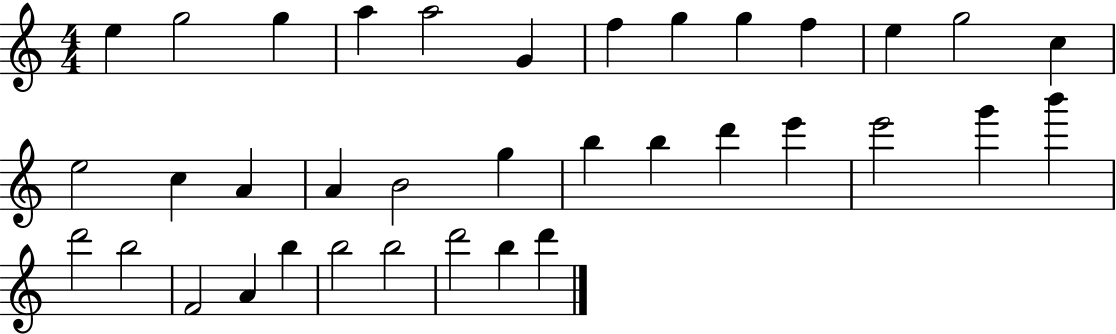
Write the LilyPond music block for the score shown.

{
  \clef treble
  \numericTimeSignature
  \time 4/4
  \key c \major
  e''4 g''2 g''4 | a''4 a''2 g'4 | f''4 g''4 g''4 f''4 | e''4 g''2 c''4 | \break e''2 c''4 a'4 | a'4 b'2 g''4 | b''4 b''4 d'''4 e'''4 | e'''2 g'''4 b'''4 | \break d'''2 b''2 | f'2 a'4 b''4 | b''2 b''2 | d'''2 b''4 d'''4 | \break \bar "|."
}